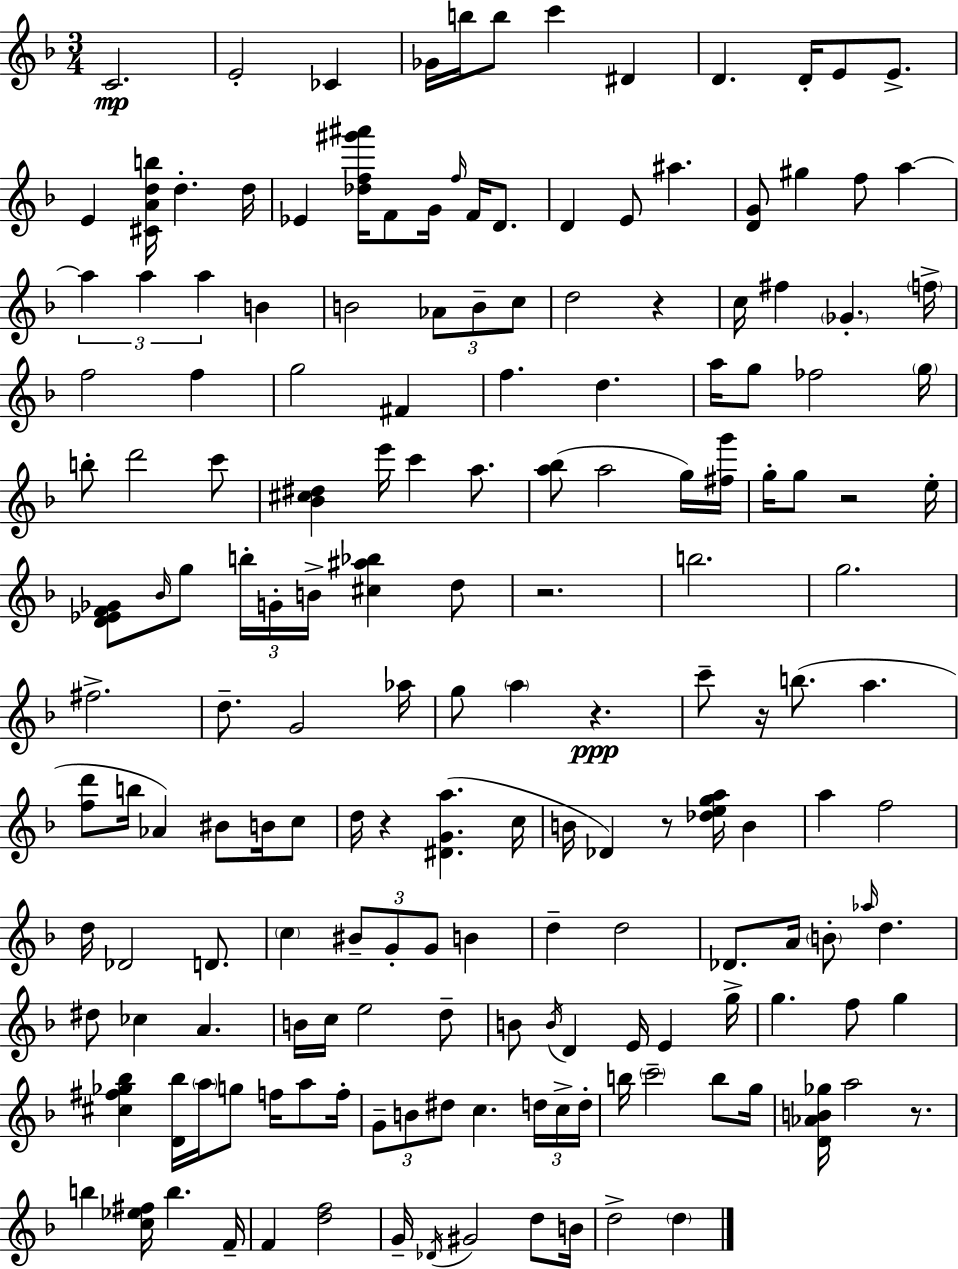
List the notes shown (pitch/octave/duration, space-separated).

C4/h. E4/h Cb4/q Gb4/s B5/s B5/e C6/q D#4/q D4/q. D4/s E4/e E4/e. E4/q [C#4,A4,D5,B5]/s D5/q. D5/s Eb4/q [Db5,F5,G#6,A#6]/s F4/e G4/s {F5/s} F4/s D4/e. D4/q E4/e A#5/q. [D4,G4]/e G#5/q F5/e A5/q 3(A5/q A5/q A5/q) B4/q B4/h 3(Ab4/e B4/e C5/e) D5/h R/q C5/s F#5/q Gb4/q. F5/s F5/h F5/q G5/h F#4/q F5/q. D5/q. A5/s G5/e Fb5/h G5/s B5/e D6/h C6/e [Bb4,C#5,D#5]/q E6/s C6/q A5/e. [A5,Bb5]/e A5/h G5/s [F#5,G6]/s G5/s G5/e R/h E5/s [D4,Eb4,F4,Gb4]/e {Bb4/s} G5/e 3(B5/s G4/s B4/s) [C#5,A#5,Bb5]/q D5/e R/h. B5/h. G5/h. F#5/h. D5/e. G4/h Ab5/s G5/e A5/q R/q. C6/e R/s B5/e. A5/q. [F5,D6]/e B5/s Ab4/q B#4/e B4/s C5/e D5/s R/q [D#4,G4,A5]/q. C5/s B4/s Db4/q R/e [Db5,E5,G5,A5]/s B4/q A5/q F5/h D5/s Db4/h D4/e. C5/q 3(B#4/e G4/e G4/e) B4/q D5/q D5/h Db4/e. A4/s B4/e {Ab5/s} D5/q. D#5/e Cb5/q A4/q. B4/s C5/s E5/h D5/e B4/e {B4/s} D4/q E4/s E4/q G5/s G5/q. F5/e G5/q [C#5,F#5,Gb5,Bb5]/q [D4,Bb5]/s A5/s G5/e F5/s A5/e F5/s 3(G4/e B4/e D#5/e) C5/q. 3(D5/s C5/s D5/s) B5/s C6/h B5/e G5/s [D4,Ab4,B4,Gb5]/s A5/h R/e. B5/q [C5,Eb5,F#5]/s B5/q. F4/s F4/q [D5,F5]/h G4/s {Db4/s} G#4/h D5/e B4/s D5/h D5/q